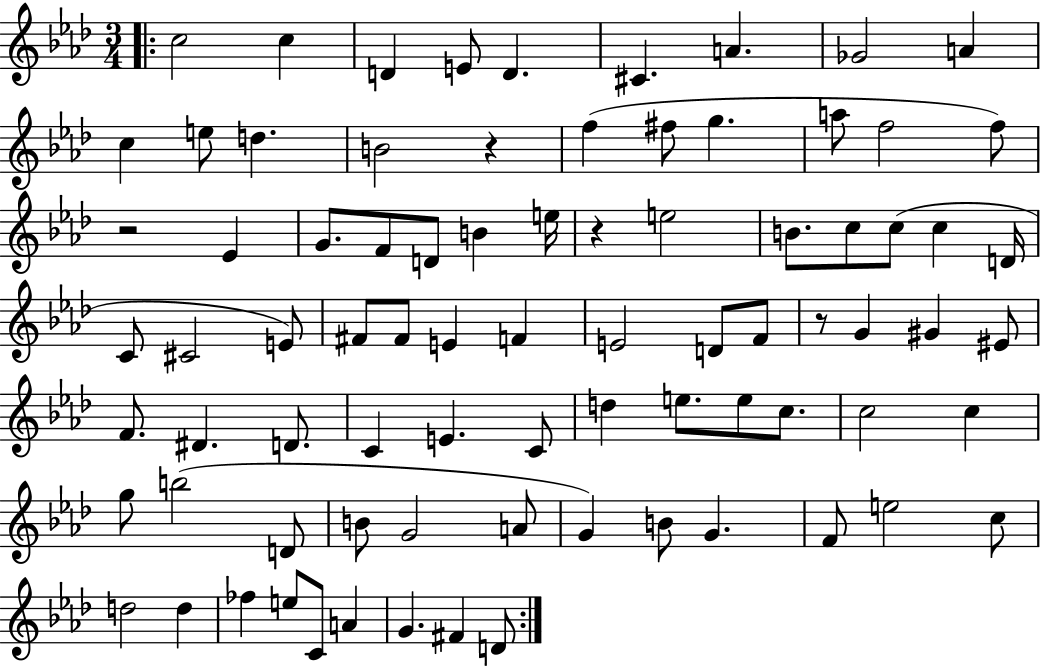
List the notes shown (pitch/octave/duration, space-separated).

C5/h C5/q D4/q E4/e D4/q. C#4/q. A4/q. Gb4/h A4/q C5/q E5/e D5/q. B4/h R/q F5/q F#5/e G5/q. A5/e F5/h F5/e R/h Eb4/q G4/e. F4/e D4/e B4/q E5/s R/q E5/h B4/e. C5/e C5/e C5/q D4/s C4/e C#4/h E4/e F#4/e F#4/e E4/q F4/q E4/h D4/e F4/e R/e G4/q G#4/q E#4/e F4/e. D#4/q. D4/e. C4/q E4/q. C4/e D5/q E5/e. E5/e C5/e. C5/h C5/q G5/e B5/h D4/e B4/e G4/h A4/e G4/q B4/e G4/q. F4/e E5/h C5/e D5/h D5/q Fb5/q E5/e C4/e A4/q G4/q. F#4/q D4/e